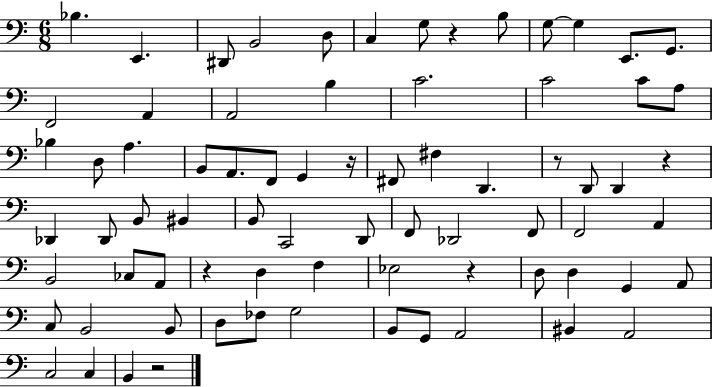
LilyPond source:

{
  \clef bass
  \numericTimeSignature
  \time 6/8
  \key c \major
  bes4. e,4. | dis,8 b,2 d8 | c4 g8 r4 b8 | g8~ g4 e,8. g,8. | \break f,2 a,4 | a,2 b4 | c'2. | c'2 c'8 a8 | \break bes4 d8 a4. | b,8 a,8. f,8 g,4 r16 | fis,8 fis4 d,4. | r8 d,8 d,4 r4 | \break des,4 des,8 b,8 bis,4 | b,8 c,2 d,8 | f,8 des,2 f,8 | f,2 a,4 | \break b,2 ces8 a,8 | r4 d4 f4 | ees2 r4 | d8 d4 g,4 a,8 | \break c8 b,2 b,8 | d8 fes8 g2 | b,8 g,8 a,2 | bis,4 a,2 | \break c2 c4 | b,4 r2 | \bar "|."
}